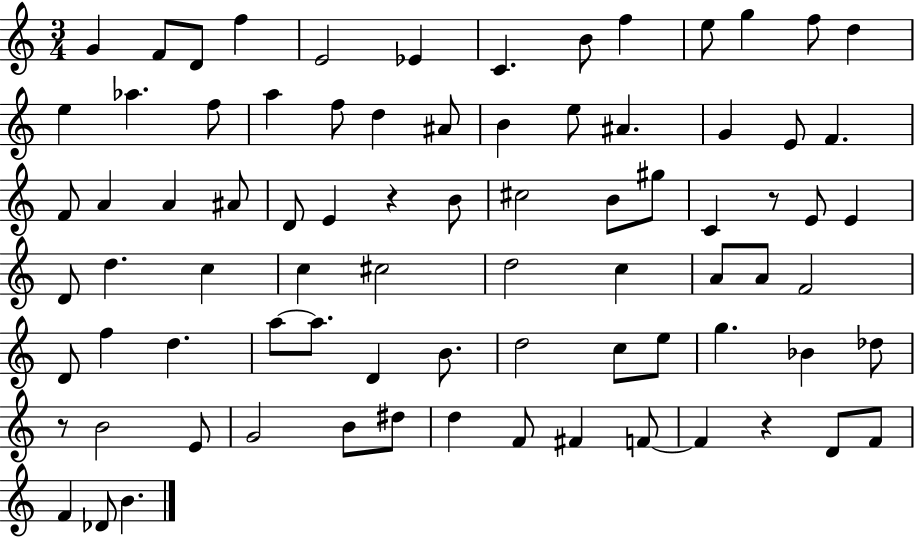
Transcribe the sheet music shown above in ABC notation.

X:1
T:
M:3/4
L:1/8
K:C
G2 F D f2 | E4 _E2 | C3 B f2 | e g2 f d2 |
e2 _a3 f | a2 f d2 ^A | B2 e ^A3 | G2 E F3 |
F A2 A2 ^A | D E2 z2 B | ^c4 B ^g | C2 z E E2 |
D d3 c2 | c2 ^c4 | d4 c2 | A A F4 |
D f2 d3 | a- a3/2 D2 B3/2 | d4 c e | g3 _B2 _d |
z B4 E | G4 B ^d | d2 F ^F2 =F- | F2 z2 D F |
F2 _D B3 |]